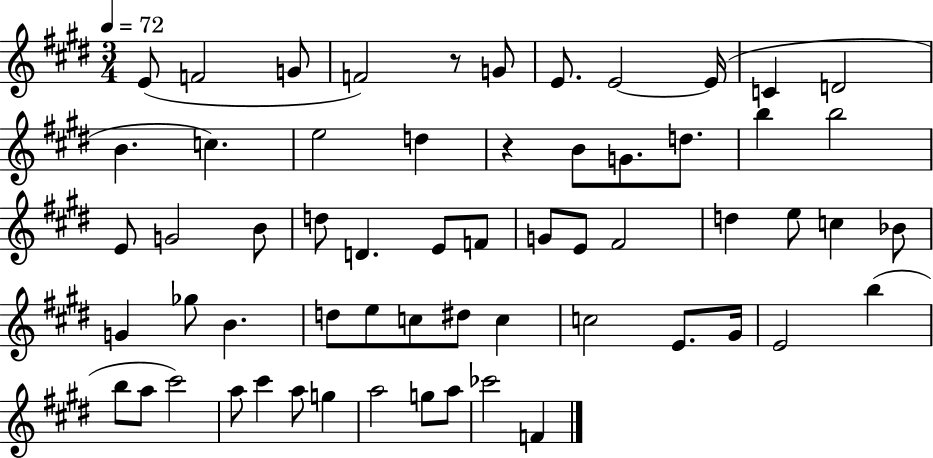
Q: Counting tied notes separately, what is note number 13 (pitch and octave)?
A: E5